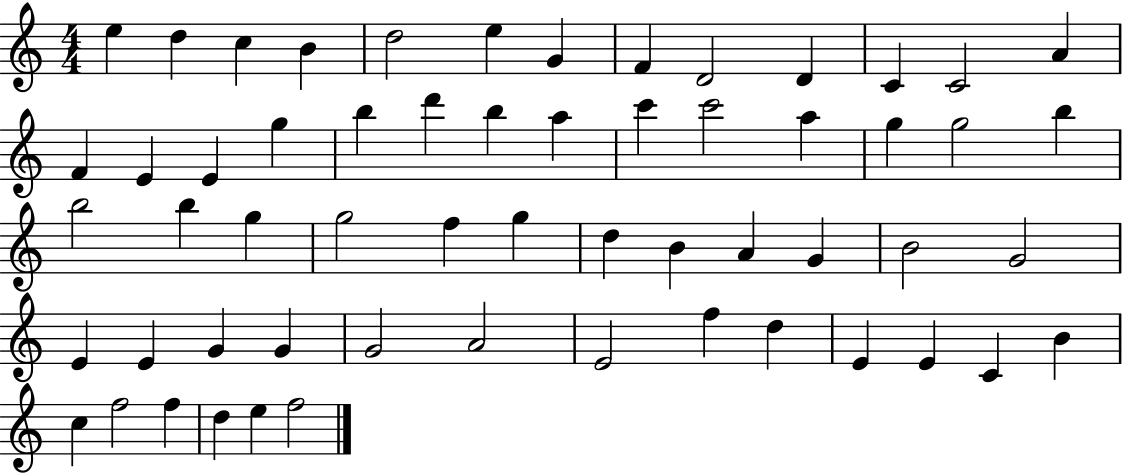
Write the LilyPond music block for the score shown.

{
  \clef treble
  \numericTimeSignature
  \time 4/4
  \key c \major
  e''4 d''4 c''4 b'4 | d''2 e''4 g'4 | f'4 d'2 d'4 | c'4 c'2 a'4 | \break f'4 e'4 e'4 g''4 | b''4 d'''4 b''4 a''4 | c'''4 c'''2 a''4 | g''4 g''2 b''4 | \break b''2 b''4 g''4 | g''2 f''4 g''4 | d''4 b'4 a'4 g'4 | b'2 g'2 | \break e'4 e'4 g'4 g'4 | g'2 a'2 | e'2 f''4 d''4 | e'4 e'4 c'4 b'4 | \break c''4 f''2 f''4 | d''4 e''4 f''2 | \bar "|."
}